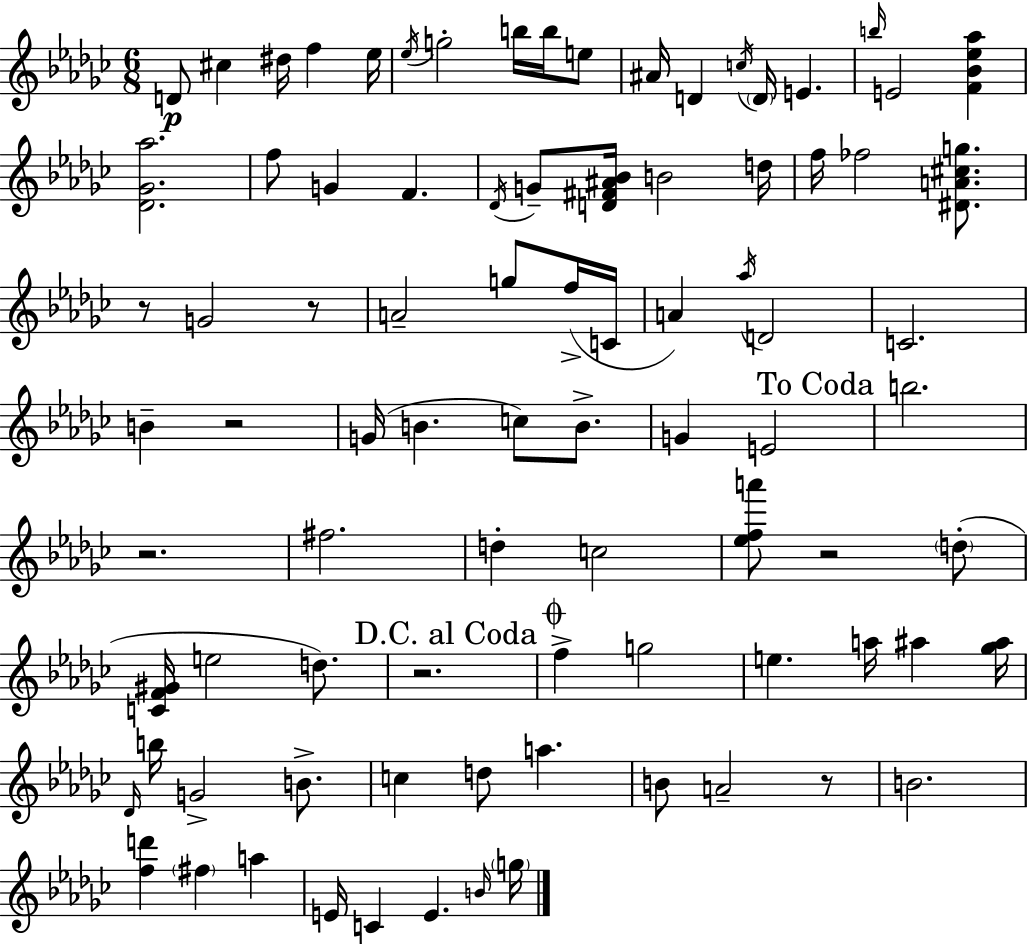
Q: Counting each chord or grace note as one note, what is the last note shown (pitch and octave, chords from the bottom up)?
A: G5